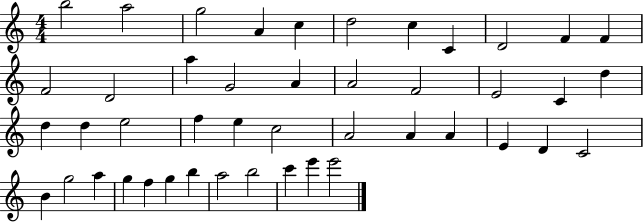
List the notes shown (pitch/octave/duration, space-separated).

B5/h A5/h G5/h A4/q C5/q D5/h C5/q C4/q D4/h F4/q F4/q F4/h D4/h A5/q G4/h A4/q A4/h F4/h E4/h C4/q D5/q D5/q D5/q E5/h F5/q E5/q C5/h A4/h A4/q A4/q E4/q D4/q C4/h B4/q G5/h A5/q G5/q F5/q G5/q B5/q A5/h B5/h C6/q E6/q E6/h